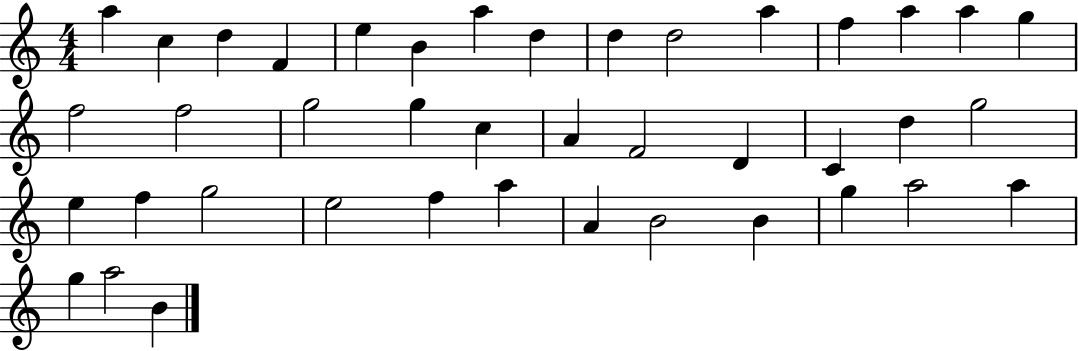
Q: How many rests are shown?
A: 0